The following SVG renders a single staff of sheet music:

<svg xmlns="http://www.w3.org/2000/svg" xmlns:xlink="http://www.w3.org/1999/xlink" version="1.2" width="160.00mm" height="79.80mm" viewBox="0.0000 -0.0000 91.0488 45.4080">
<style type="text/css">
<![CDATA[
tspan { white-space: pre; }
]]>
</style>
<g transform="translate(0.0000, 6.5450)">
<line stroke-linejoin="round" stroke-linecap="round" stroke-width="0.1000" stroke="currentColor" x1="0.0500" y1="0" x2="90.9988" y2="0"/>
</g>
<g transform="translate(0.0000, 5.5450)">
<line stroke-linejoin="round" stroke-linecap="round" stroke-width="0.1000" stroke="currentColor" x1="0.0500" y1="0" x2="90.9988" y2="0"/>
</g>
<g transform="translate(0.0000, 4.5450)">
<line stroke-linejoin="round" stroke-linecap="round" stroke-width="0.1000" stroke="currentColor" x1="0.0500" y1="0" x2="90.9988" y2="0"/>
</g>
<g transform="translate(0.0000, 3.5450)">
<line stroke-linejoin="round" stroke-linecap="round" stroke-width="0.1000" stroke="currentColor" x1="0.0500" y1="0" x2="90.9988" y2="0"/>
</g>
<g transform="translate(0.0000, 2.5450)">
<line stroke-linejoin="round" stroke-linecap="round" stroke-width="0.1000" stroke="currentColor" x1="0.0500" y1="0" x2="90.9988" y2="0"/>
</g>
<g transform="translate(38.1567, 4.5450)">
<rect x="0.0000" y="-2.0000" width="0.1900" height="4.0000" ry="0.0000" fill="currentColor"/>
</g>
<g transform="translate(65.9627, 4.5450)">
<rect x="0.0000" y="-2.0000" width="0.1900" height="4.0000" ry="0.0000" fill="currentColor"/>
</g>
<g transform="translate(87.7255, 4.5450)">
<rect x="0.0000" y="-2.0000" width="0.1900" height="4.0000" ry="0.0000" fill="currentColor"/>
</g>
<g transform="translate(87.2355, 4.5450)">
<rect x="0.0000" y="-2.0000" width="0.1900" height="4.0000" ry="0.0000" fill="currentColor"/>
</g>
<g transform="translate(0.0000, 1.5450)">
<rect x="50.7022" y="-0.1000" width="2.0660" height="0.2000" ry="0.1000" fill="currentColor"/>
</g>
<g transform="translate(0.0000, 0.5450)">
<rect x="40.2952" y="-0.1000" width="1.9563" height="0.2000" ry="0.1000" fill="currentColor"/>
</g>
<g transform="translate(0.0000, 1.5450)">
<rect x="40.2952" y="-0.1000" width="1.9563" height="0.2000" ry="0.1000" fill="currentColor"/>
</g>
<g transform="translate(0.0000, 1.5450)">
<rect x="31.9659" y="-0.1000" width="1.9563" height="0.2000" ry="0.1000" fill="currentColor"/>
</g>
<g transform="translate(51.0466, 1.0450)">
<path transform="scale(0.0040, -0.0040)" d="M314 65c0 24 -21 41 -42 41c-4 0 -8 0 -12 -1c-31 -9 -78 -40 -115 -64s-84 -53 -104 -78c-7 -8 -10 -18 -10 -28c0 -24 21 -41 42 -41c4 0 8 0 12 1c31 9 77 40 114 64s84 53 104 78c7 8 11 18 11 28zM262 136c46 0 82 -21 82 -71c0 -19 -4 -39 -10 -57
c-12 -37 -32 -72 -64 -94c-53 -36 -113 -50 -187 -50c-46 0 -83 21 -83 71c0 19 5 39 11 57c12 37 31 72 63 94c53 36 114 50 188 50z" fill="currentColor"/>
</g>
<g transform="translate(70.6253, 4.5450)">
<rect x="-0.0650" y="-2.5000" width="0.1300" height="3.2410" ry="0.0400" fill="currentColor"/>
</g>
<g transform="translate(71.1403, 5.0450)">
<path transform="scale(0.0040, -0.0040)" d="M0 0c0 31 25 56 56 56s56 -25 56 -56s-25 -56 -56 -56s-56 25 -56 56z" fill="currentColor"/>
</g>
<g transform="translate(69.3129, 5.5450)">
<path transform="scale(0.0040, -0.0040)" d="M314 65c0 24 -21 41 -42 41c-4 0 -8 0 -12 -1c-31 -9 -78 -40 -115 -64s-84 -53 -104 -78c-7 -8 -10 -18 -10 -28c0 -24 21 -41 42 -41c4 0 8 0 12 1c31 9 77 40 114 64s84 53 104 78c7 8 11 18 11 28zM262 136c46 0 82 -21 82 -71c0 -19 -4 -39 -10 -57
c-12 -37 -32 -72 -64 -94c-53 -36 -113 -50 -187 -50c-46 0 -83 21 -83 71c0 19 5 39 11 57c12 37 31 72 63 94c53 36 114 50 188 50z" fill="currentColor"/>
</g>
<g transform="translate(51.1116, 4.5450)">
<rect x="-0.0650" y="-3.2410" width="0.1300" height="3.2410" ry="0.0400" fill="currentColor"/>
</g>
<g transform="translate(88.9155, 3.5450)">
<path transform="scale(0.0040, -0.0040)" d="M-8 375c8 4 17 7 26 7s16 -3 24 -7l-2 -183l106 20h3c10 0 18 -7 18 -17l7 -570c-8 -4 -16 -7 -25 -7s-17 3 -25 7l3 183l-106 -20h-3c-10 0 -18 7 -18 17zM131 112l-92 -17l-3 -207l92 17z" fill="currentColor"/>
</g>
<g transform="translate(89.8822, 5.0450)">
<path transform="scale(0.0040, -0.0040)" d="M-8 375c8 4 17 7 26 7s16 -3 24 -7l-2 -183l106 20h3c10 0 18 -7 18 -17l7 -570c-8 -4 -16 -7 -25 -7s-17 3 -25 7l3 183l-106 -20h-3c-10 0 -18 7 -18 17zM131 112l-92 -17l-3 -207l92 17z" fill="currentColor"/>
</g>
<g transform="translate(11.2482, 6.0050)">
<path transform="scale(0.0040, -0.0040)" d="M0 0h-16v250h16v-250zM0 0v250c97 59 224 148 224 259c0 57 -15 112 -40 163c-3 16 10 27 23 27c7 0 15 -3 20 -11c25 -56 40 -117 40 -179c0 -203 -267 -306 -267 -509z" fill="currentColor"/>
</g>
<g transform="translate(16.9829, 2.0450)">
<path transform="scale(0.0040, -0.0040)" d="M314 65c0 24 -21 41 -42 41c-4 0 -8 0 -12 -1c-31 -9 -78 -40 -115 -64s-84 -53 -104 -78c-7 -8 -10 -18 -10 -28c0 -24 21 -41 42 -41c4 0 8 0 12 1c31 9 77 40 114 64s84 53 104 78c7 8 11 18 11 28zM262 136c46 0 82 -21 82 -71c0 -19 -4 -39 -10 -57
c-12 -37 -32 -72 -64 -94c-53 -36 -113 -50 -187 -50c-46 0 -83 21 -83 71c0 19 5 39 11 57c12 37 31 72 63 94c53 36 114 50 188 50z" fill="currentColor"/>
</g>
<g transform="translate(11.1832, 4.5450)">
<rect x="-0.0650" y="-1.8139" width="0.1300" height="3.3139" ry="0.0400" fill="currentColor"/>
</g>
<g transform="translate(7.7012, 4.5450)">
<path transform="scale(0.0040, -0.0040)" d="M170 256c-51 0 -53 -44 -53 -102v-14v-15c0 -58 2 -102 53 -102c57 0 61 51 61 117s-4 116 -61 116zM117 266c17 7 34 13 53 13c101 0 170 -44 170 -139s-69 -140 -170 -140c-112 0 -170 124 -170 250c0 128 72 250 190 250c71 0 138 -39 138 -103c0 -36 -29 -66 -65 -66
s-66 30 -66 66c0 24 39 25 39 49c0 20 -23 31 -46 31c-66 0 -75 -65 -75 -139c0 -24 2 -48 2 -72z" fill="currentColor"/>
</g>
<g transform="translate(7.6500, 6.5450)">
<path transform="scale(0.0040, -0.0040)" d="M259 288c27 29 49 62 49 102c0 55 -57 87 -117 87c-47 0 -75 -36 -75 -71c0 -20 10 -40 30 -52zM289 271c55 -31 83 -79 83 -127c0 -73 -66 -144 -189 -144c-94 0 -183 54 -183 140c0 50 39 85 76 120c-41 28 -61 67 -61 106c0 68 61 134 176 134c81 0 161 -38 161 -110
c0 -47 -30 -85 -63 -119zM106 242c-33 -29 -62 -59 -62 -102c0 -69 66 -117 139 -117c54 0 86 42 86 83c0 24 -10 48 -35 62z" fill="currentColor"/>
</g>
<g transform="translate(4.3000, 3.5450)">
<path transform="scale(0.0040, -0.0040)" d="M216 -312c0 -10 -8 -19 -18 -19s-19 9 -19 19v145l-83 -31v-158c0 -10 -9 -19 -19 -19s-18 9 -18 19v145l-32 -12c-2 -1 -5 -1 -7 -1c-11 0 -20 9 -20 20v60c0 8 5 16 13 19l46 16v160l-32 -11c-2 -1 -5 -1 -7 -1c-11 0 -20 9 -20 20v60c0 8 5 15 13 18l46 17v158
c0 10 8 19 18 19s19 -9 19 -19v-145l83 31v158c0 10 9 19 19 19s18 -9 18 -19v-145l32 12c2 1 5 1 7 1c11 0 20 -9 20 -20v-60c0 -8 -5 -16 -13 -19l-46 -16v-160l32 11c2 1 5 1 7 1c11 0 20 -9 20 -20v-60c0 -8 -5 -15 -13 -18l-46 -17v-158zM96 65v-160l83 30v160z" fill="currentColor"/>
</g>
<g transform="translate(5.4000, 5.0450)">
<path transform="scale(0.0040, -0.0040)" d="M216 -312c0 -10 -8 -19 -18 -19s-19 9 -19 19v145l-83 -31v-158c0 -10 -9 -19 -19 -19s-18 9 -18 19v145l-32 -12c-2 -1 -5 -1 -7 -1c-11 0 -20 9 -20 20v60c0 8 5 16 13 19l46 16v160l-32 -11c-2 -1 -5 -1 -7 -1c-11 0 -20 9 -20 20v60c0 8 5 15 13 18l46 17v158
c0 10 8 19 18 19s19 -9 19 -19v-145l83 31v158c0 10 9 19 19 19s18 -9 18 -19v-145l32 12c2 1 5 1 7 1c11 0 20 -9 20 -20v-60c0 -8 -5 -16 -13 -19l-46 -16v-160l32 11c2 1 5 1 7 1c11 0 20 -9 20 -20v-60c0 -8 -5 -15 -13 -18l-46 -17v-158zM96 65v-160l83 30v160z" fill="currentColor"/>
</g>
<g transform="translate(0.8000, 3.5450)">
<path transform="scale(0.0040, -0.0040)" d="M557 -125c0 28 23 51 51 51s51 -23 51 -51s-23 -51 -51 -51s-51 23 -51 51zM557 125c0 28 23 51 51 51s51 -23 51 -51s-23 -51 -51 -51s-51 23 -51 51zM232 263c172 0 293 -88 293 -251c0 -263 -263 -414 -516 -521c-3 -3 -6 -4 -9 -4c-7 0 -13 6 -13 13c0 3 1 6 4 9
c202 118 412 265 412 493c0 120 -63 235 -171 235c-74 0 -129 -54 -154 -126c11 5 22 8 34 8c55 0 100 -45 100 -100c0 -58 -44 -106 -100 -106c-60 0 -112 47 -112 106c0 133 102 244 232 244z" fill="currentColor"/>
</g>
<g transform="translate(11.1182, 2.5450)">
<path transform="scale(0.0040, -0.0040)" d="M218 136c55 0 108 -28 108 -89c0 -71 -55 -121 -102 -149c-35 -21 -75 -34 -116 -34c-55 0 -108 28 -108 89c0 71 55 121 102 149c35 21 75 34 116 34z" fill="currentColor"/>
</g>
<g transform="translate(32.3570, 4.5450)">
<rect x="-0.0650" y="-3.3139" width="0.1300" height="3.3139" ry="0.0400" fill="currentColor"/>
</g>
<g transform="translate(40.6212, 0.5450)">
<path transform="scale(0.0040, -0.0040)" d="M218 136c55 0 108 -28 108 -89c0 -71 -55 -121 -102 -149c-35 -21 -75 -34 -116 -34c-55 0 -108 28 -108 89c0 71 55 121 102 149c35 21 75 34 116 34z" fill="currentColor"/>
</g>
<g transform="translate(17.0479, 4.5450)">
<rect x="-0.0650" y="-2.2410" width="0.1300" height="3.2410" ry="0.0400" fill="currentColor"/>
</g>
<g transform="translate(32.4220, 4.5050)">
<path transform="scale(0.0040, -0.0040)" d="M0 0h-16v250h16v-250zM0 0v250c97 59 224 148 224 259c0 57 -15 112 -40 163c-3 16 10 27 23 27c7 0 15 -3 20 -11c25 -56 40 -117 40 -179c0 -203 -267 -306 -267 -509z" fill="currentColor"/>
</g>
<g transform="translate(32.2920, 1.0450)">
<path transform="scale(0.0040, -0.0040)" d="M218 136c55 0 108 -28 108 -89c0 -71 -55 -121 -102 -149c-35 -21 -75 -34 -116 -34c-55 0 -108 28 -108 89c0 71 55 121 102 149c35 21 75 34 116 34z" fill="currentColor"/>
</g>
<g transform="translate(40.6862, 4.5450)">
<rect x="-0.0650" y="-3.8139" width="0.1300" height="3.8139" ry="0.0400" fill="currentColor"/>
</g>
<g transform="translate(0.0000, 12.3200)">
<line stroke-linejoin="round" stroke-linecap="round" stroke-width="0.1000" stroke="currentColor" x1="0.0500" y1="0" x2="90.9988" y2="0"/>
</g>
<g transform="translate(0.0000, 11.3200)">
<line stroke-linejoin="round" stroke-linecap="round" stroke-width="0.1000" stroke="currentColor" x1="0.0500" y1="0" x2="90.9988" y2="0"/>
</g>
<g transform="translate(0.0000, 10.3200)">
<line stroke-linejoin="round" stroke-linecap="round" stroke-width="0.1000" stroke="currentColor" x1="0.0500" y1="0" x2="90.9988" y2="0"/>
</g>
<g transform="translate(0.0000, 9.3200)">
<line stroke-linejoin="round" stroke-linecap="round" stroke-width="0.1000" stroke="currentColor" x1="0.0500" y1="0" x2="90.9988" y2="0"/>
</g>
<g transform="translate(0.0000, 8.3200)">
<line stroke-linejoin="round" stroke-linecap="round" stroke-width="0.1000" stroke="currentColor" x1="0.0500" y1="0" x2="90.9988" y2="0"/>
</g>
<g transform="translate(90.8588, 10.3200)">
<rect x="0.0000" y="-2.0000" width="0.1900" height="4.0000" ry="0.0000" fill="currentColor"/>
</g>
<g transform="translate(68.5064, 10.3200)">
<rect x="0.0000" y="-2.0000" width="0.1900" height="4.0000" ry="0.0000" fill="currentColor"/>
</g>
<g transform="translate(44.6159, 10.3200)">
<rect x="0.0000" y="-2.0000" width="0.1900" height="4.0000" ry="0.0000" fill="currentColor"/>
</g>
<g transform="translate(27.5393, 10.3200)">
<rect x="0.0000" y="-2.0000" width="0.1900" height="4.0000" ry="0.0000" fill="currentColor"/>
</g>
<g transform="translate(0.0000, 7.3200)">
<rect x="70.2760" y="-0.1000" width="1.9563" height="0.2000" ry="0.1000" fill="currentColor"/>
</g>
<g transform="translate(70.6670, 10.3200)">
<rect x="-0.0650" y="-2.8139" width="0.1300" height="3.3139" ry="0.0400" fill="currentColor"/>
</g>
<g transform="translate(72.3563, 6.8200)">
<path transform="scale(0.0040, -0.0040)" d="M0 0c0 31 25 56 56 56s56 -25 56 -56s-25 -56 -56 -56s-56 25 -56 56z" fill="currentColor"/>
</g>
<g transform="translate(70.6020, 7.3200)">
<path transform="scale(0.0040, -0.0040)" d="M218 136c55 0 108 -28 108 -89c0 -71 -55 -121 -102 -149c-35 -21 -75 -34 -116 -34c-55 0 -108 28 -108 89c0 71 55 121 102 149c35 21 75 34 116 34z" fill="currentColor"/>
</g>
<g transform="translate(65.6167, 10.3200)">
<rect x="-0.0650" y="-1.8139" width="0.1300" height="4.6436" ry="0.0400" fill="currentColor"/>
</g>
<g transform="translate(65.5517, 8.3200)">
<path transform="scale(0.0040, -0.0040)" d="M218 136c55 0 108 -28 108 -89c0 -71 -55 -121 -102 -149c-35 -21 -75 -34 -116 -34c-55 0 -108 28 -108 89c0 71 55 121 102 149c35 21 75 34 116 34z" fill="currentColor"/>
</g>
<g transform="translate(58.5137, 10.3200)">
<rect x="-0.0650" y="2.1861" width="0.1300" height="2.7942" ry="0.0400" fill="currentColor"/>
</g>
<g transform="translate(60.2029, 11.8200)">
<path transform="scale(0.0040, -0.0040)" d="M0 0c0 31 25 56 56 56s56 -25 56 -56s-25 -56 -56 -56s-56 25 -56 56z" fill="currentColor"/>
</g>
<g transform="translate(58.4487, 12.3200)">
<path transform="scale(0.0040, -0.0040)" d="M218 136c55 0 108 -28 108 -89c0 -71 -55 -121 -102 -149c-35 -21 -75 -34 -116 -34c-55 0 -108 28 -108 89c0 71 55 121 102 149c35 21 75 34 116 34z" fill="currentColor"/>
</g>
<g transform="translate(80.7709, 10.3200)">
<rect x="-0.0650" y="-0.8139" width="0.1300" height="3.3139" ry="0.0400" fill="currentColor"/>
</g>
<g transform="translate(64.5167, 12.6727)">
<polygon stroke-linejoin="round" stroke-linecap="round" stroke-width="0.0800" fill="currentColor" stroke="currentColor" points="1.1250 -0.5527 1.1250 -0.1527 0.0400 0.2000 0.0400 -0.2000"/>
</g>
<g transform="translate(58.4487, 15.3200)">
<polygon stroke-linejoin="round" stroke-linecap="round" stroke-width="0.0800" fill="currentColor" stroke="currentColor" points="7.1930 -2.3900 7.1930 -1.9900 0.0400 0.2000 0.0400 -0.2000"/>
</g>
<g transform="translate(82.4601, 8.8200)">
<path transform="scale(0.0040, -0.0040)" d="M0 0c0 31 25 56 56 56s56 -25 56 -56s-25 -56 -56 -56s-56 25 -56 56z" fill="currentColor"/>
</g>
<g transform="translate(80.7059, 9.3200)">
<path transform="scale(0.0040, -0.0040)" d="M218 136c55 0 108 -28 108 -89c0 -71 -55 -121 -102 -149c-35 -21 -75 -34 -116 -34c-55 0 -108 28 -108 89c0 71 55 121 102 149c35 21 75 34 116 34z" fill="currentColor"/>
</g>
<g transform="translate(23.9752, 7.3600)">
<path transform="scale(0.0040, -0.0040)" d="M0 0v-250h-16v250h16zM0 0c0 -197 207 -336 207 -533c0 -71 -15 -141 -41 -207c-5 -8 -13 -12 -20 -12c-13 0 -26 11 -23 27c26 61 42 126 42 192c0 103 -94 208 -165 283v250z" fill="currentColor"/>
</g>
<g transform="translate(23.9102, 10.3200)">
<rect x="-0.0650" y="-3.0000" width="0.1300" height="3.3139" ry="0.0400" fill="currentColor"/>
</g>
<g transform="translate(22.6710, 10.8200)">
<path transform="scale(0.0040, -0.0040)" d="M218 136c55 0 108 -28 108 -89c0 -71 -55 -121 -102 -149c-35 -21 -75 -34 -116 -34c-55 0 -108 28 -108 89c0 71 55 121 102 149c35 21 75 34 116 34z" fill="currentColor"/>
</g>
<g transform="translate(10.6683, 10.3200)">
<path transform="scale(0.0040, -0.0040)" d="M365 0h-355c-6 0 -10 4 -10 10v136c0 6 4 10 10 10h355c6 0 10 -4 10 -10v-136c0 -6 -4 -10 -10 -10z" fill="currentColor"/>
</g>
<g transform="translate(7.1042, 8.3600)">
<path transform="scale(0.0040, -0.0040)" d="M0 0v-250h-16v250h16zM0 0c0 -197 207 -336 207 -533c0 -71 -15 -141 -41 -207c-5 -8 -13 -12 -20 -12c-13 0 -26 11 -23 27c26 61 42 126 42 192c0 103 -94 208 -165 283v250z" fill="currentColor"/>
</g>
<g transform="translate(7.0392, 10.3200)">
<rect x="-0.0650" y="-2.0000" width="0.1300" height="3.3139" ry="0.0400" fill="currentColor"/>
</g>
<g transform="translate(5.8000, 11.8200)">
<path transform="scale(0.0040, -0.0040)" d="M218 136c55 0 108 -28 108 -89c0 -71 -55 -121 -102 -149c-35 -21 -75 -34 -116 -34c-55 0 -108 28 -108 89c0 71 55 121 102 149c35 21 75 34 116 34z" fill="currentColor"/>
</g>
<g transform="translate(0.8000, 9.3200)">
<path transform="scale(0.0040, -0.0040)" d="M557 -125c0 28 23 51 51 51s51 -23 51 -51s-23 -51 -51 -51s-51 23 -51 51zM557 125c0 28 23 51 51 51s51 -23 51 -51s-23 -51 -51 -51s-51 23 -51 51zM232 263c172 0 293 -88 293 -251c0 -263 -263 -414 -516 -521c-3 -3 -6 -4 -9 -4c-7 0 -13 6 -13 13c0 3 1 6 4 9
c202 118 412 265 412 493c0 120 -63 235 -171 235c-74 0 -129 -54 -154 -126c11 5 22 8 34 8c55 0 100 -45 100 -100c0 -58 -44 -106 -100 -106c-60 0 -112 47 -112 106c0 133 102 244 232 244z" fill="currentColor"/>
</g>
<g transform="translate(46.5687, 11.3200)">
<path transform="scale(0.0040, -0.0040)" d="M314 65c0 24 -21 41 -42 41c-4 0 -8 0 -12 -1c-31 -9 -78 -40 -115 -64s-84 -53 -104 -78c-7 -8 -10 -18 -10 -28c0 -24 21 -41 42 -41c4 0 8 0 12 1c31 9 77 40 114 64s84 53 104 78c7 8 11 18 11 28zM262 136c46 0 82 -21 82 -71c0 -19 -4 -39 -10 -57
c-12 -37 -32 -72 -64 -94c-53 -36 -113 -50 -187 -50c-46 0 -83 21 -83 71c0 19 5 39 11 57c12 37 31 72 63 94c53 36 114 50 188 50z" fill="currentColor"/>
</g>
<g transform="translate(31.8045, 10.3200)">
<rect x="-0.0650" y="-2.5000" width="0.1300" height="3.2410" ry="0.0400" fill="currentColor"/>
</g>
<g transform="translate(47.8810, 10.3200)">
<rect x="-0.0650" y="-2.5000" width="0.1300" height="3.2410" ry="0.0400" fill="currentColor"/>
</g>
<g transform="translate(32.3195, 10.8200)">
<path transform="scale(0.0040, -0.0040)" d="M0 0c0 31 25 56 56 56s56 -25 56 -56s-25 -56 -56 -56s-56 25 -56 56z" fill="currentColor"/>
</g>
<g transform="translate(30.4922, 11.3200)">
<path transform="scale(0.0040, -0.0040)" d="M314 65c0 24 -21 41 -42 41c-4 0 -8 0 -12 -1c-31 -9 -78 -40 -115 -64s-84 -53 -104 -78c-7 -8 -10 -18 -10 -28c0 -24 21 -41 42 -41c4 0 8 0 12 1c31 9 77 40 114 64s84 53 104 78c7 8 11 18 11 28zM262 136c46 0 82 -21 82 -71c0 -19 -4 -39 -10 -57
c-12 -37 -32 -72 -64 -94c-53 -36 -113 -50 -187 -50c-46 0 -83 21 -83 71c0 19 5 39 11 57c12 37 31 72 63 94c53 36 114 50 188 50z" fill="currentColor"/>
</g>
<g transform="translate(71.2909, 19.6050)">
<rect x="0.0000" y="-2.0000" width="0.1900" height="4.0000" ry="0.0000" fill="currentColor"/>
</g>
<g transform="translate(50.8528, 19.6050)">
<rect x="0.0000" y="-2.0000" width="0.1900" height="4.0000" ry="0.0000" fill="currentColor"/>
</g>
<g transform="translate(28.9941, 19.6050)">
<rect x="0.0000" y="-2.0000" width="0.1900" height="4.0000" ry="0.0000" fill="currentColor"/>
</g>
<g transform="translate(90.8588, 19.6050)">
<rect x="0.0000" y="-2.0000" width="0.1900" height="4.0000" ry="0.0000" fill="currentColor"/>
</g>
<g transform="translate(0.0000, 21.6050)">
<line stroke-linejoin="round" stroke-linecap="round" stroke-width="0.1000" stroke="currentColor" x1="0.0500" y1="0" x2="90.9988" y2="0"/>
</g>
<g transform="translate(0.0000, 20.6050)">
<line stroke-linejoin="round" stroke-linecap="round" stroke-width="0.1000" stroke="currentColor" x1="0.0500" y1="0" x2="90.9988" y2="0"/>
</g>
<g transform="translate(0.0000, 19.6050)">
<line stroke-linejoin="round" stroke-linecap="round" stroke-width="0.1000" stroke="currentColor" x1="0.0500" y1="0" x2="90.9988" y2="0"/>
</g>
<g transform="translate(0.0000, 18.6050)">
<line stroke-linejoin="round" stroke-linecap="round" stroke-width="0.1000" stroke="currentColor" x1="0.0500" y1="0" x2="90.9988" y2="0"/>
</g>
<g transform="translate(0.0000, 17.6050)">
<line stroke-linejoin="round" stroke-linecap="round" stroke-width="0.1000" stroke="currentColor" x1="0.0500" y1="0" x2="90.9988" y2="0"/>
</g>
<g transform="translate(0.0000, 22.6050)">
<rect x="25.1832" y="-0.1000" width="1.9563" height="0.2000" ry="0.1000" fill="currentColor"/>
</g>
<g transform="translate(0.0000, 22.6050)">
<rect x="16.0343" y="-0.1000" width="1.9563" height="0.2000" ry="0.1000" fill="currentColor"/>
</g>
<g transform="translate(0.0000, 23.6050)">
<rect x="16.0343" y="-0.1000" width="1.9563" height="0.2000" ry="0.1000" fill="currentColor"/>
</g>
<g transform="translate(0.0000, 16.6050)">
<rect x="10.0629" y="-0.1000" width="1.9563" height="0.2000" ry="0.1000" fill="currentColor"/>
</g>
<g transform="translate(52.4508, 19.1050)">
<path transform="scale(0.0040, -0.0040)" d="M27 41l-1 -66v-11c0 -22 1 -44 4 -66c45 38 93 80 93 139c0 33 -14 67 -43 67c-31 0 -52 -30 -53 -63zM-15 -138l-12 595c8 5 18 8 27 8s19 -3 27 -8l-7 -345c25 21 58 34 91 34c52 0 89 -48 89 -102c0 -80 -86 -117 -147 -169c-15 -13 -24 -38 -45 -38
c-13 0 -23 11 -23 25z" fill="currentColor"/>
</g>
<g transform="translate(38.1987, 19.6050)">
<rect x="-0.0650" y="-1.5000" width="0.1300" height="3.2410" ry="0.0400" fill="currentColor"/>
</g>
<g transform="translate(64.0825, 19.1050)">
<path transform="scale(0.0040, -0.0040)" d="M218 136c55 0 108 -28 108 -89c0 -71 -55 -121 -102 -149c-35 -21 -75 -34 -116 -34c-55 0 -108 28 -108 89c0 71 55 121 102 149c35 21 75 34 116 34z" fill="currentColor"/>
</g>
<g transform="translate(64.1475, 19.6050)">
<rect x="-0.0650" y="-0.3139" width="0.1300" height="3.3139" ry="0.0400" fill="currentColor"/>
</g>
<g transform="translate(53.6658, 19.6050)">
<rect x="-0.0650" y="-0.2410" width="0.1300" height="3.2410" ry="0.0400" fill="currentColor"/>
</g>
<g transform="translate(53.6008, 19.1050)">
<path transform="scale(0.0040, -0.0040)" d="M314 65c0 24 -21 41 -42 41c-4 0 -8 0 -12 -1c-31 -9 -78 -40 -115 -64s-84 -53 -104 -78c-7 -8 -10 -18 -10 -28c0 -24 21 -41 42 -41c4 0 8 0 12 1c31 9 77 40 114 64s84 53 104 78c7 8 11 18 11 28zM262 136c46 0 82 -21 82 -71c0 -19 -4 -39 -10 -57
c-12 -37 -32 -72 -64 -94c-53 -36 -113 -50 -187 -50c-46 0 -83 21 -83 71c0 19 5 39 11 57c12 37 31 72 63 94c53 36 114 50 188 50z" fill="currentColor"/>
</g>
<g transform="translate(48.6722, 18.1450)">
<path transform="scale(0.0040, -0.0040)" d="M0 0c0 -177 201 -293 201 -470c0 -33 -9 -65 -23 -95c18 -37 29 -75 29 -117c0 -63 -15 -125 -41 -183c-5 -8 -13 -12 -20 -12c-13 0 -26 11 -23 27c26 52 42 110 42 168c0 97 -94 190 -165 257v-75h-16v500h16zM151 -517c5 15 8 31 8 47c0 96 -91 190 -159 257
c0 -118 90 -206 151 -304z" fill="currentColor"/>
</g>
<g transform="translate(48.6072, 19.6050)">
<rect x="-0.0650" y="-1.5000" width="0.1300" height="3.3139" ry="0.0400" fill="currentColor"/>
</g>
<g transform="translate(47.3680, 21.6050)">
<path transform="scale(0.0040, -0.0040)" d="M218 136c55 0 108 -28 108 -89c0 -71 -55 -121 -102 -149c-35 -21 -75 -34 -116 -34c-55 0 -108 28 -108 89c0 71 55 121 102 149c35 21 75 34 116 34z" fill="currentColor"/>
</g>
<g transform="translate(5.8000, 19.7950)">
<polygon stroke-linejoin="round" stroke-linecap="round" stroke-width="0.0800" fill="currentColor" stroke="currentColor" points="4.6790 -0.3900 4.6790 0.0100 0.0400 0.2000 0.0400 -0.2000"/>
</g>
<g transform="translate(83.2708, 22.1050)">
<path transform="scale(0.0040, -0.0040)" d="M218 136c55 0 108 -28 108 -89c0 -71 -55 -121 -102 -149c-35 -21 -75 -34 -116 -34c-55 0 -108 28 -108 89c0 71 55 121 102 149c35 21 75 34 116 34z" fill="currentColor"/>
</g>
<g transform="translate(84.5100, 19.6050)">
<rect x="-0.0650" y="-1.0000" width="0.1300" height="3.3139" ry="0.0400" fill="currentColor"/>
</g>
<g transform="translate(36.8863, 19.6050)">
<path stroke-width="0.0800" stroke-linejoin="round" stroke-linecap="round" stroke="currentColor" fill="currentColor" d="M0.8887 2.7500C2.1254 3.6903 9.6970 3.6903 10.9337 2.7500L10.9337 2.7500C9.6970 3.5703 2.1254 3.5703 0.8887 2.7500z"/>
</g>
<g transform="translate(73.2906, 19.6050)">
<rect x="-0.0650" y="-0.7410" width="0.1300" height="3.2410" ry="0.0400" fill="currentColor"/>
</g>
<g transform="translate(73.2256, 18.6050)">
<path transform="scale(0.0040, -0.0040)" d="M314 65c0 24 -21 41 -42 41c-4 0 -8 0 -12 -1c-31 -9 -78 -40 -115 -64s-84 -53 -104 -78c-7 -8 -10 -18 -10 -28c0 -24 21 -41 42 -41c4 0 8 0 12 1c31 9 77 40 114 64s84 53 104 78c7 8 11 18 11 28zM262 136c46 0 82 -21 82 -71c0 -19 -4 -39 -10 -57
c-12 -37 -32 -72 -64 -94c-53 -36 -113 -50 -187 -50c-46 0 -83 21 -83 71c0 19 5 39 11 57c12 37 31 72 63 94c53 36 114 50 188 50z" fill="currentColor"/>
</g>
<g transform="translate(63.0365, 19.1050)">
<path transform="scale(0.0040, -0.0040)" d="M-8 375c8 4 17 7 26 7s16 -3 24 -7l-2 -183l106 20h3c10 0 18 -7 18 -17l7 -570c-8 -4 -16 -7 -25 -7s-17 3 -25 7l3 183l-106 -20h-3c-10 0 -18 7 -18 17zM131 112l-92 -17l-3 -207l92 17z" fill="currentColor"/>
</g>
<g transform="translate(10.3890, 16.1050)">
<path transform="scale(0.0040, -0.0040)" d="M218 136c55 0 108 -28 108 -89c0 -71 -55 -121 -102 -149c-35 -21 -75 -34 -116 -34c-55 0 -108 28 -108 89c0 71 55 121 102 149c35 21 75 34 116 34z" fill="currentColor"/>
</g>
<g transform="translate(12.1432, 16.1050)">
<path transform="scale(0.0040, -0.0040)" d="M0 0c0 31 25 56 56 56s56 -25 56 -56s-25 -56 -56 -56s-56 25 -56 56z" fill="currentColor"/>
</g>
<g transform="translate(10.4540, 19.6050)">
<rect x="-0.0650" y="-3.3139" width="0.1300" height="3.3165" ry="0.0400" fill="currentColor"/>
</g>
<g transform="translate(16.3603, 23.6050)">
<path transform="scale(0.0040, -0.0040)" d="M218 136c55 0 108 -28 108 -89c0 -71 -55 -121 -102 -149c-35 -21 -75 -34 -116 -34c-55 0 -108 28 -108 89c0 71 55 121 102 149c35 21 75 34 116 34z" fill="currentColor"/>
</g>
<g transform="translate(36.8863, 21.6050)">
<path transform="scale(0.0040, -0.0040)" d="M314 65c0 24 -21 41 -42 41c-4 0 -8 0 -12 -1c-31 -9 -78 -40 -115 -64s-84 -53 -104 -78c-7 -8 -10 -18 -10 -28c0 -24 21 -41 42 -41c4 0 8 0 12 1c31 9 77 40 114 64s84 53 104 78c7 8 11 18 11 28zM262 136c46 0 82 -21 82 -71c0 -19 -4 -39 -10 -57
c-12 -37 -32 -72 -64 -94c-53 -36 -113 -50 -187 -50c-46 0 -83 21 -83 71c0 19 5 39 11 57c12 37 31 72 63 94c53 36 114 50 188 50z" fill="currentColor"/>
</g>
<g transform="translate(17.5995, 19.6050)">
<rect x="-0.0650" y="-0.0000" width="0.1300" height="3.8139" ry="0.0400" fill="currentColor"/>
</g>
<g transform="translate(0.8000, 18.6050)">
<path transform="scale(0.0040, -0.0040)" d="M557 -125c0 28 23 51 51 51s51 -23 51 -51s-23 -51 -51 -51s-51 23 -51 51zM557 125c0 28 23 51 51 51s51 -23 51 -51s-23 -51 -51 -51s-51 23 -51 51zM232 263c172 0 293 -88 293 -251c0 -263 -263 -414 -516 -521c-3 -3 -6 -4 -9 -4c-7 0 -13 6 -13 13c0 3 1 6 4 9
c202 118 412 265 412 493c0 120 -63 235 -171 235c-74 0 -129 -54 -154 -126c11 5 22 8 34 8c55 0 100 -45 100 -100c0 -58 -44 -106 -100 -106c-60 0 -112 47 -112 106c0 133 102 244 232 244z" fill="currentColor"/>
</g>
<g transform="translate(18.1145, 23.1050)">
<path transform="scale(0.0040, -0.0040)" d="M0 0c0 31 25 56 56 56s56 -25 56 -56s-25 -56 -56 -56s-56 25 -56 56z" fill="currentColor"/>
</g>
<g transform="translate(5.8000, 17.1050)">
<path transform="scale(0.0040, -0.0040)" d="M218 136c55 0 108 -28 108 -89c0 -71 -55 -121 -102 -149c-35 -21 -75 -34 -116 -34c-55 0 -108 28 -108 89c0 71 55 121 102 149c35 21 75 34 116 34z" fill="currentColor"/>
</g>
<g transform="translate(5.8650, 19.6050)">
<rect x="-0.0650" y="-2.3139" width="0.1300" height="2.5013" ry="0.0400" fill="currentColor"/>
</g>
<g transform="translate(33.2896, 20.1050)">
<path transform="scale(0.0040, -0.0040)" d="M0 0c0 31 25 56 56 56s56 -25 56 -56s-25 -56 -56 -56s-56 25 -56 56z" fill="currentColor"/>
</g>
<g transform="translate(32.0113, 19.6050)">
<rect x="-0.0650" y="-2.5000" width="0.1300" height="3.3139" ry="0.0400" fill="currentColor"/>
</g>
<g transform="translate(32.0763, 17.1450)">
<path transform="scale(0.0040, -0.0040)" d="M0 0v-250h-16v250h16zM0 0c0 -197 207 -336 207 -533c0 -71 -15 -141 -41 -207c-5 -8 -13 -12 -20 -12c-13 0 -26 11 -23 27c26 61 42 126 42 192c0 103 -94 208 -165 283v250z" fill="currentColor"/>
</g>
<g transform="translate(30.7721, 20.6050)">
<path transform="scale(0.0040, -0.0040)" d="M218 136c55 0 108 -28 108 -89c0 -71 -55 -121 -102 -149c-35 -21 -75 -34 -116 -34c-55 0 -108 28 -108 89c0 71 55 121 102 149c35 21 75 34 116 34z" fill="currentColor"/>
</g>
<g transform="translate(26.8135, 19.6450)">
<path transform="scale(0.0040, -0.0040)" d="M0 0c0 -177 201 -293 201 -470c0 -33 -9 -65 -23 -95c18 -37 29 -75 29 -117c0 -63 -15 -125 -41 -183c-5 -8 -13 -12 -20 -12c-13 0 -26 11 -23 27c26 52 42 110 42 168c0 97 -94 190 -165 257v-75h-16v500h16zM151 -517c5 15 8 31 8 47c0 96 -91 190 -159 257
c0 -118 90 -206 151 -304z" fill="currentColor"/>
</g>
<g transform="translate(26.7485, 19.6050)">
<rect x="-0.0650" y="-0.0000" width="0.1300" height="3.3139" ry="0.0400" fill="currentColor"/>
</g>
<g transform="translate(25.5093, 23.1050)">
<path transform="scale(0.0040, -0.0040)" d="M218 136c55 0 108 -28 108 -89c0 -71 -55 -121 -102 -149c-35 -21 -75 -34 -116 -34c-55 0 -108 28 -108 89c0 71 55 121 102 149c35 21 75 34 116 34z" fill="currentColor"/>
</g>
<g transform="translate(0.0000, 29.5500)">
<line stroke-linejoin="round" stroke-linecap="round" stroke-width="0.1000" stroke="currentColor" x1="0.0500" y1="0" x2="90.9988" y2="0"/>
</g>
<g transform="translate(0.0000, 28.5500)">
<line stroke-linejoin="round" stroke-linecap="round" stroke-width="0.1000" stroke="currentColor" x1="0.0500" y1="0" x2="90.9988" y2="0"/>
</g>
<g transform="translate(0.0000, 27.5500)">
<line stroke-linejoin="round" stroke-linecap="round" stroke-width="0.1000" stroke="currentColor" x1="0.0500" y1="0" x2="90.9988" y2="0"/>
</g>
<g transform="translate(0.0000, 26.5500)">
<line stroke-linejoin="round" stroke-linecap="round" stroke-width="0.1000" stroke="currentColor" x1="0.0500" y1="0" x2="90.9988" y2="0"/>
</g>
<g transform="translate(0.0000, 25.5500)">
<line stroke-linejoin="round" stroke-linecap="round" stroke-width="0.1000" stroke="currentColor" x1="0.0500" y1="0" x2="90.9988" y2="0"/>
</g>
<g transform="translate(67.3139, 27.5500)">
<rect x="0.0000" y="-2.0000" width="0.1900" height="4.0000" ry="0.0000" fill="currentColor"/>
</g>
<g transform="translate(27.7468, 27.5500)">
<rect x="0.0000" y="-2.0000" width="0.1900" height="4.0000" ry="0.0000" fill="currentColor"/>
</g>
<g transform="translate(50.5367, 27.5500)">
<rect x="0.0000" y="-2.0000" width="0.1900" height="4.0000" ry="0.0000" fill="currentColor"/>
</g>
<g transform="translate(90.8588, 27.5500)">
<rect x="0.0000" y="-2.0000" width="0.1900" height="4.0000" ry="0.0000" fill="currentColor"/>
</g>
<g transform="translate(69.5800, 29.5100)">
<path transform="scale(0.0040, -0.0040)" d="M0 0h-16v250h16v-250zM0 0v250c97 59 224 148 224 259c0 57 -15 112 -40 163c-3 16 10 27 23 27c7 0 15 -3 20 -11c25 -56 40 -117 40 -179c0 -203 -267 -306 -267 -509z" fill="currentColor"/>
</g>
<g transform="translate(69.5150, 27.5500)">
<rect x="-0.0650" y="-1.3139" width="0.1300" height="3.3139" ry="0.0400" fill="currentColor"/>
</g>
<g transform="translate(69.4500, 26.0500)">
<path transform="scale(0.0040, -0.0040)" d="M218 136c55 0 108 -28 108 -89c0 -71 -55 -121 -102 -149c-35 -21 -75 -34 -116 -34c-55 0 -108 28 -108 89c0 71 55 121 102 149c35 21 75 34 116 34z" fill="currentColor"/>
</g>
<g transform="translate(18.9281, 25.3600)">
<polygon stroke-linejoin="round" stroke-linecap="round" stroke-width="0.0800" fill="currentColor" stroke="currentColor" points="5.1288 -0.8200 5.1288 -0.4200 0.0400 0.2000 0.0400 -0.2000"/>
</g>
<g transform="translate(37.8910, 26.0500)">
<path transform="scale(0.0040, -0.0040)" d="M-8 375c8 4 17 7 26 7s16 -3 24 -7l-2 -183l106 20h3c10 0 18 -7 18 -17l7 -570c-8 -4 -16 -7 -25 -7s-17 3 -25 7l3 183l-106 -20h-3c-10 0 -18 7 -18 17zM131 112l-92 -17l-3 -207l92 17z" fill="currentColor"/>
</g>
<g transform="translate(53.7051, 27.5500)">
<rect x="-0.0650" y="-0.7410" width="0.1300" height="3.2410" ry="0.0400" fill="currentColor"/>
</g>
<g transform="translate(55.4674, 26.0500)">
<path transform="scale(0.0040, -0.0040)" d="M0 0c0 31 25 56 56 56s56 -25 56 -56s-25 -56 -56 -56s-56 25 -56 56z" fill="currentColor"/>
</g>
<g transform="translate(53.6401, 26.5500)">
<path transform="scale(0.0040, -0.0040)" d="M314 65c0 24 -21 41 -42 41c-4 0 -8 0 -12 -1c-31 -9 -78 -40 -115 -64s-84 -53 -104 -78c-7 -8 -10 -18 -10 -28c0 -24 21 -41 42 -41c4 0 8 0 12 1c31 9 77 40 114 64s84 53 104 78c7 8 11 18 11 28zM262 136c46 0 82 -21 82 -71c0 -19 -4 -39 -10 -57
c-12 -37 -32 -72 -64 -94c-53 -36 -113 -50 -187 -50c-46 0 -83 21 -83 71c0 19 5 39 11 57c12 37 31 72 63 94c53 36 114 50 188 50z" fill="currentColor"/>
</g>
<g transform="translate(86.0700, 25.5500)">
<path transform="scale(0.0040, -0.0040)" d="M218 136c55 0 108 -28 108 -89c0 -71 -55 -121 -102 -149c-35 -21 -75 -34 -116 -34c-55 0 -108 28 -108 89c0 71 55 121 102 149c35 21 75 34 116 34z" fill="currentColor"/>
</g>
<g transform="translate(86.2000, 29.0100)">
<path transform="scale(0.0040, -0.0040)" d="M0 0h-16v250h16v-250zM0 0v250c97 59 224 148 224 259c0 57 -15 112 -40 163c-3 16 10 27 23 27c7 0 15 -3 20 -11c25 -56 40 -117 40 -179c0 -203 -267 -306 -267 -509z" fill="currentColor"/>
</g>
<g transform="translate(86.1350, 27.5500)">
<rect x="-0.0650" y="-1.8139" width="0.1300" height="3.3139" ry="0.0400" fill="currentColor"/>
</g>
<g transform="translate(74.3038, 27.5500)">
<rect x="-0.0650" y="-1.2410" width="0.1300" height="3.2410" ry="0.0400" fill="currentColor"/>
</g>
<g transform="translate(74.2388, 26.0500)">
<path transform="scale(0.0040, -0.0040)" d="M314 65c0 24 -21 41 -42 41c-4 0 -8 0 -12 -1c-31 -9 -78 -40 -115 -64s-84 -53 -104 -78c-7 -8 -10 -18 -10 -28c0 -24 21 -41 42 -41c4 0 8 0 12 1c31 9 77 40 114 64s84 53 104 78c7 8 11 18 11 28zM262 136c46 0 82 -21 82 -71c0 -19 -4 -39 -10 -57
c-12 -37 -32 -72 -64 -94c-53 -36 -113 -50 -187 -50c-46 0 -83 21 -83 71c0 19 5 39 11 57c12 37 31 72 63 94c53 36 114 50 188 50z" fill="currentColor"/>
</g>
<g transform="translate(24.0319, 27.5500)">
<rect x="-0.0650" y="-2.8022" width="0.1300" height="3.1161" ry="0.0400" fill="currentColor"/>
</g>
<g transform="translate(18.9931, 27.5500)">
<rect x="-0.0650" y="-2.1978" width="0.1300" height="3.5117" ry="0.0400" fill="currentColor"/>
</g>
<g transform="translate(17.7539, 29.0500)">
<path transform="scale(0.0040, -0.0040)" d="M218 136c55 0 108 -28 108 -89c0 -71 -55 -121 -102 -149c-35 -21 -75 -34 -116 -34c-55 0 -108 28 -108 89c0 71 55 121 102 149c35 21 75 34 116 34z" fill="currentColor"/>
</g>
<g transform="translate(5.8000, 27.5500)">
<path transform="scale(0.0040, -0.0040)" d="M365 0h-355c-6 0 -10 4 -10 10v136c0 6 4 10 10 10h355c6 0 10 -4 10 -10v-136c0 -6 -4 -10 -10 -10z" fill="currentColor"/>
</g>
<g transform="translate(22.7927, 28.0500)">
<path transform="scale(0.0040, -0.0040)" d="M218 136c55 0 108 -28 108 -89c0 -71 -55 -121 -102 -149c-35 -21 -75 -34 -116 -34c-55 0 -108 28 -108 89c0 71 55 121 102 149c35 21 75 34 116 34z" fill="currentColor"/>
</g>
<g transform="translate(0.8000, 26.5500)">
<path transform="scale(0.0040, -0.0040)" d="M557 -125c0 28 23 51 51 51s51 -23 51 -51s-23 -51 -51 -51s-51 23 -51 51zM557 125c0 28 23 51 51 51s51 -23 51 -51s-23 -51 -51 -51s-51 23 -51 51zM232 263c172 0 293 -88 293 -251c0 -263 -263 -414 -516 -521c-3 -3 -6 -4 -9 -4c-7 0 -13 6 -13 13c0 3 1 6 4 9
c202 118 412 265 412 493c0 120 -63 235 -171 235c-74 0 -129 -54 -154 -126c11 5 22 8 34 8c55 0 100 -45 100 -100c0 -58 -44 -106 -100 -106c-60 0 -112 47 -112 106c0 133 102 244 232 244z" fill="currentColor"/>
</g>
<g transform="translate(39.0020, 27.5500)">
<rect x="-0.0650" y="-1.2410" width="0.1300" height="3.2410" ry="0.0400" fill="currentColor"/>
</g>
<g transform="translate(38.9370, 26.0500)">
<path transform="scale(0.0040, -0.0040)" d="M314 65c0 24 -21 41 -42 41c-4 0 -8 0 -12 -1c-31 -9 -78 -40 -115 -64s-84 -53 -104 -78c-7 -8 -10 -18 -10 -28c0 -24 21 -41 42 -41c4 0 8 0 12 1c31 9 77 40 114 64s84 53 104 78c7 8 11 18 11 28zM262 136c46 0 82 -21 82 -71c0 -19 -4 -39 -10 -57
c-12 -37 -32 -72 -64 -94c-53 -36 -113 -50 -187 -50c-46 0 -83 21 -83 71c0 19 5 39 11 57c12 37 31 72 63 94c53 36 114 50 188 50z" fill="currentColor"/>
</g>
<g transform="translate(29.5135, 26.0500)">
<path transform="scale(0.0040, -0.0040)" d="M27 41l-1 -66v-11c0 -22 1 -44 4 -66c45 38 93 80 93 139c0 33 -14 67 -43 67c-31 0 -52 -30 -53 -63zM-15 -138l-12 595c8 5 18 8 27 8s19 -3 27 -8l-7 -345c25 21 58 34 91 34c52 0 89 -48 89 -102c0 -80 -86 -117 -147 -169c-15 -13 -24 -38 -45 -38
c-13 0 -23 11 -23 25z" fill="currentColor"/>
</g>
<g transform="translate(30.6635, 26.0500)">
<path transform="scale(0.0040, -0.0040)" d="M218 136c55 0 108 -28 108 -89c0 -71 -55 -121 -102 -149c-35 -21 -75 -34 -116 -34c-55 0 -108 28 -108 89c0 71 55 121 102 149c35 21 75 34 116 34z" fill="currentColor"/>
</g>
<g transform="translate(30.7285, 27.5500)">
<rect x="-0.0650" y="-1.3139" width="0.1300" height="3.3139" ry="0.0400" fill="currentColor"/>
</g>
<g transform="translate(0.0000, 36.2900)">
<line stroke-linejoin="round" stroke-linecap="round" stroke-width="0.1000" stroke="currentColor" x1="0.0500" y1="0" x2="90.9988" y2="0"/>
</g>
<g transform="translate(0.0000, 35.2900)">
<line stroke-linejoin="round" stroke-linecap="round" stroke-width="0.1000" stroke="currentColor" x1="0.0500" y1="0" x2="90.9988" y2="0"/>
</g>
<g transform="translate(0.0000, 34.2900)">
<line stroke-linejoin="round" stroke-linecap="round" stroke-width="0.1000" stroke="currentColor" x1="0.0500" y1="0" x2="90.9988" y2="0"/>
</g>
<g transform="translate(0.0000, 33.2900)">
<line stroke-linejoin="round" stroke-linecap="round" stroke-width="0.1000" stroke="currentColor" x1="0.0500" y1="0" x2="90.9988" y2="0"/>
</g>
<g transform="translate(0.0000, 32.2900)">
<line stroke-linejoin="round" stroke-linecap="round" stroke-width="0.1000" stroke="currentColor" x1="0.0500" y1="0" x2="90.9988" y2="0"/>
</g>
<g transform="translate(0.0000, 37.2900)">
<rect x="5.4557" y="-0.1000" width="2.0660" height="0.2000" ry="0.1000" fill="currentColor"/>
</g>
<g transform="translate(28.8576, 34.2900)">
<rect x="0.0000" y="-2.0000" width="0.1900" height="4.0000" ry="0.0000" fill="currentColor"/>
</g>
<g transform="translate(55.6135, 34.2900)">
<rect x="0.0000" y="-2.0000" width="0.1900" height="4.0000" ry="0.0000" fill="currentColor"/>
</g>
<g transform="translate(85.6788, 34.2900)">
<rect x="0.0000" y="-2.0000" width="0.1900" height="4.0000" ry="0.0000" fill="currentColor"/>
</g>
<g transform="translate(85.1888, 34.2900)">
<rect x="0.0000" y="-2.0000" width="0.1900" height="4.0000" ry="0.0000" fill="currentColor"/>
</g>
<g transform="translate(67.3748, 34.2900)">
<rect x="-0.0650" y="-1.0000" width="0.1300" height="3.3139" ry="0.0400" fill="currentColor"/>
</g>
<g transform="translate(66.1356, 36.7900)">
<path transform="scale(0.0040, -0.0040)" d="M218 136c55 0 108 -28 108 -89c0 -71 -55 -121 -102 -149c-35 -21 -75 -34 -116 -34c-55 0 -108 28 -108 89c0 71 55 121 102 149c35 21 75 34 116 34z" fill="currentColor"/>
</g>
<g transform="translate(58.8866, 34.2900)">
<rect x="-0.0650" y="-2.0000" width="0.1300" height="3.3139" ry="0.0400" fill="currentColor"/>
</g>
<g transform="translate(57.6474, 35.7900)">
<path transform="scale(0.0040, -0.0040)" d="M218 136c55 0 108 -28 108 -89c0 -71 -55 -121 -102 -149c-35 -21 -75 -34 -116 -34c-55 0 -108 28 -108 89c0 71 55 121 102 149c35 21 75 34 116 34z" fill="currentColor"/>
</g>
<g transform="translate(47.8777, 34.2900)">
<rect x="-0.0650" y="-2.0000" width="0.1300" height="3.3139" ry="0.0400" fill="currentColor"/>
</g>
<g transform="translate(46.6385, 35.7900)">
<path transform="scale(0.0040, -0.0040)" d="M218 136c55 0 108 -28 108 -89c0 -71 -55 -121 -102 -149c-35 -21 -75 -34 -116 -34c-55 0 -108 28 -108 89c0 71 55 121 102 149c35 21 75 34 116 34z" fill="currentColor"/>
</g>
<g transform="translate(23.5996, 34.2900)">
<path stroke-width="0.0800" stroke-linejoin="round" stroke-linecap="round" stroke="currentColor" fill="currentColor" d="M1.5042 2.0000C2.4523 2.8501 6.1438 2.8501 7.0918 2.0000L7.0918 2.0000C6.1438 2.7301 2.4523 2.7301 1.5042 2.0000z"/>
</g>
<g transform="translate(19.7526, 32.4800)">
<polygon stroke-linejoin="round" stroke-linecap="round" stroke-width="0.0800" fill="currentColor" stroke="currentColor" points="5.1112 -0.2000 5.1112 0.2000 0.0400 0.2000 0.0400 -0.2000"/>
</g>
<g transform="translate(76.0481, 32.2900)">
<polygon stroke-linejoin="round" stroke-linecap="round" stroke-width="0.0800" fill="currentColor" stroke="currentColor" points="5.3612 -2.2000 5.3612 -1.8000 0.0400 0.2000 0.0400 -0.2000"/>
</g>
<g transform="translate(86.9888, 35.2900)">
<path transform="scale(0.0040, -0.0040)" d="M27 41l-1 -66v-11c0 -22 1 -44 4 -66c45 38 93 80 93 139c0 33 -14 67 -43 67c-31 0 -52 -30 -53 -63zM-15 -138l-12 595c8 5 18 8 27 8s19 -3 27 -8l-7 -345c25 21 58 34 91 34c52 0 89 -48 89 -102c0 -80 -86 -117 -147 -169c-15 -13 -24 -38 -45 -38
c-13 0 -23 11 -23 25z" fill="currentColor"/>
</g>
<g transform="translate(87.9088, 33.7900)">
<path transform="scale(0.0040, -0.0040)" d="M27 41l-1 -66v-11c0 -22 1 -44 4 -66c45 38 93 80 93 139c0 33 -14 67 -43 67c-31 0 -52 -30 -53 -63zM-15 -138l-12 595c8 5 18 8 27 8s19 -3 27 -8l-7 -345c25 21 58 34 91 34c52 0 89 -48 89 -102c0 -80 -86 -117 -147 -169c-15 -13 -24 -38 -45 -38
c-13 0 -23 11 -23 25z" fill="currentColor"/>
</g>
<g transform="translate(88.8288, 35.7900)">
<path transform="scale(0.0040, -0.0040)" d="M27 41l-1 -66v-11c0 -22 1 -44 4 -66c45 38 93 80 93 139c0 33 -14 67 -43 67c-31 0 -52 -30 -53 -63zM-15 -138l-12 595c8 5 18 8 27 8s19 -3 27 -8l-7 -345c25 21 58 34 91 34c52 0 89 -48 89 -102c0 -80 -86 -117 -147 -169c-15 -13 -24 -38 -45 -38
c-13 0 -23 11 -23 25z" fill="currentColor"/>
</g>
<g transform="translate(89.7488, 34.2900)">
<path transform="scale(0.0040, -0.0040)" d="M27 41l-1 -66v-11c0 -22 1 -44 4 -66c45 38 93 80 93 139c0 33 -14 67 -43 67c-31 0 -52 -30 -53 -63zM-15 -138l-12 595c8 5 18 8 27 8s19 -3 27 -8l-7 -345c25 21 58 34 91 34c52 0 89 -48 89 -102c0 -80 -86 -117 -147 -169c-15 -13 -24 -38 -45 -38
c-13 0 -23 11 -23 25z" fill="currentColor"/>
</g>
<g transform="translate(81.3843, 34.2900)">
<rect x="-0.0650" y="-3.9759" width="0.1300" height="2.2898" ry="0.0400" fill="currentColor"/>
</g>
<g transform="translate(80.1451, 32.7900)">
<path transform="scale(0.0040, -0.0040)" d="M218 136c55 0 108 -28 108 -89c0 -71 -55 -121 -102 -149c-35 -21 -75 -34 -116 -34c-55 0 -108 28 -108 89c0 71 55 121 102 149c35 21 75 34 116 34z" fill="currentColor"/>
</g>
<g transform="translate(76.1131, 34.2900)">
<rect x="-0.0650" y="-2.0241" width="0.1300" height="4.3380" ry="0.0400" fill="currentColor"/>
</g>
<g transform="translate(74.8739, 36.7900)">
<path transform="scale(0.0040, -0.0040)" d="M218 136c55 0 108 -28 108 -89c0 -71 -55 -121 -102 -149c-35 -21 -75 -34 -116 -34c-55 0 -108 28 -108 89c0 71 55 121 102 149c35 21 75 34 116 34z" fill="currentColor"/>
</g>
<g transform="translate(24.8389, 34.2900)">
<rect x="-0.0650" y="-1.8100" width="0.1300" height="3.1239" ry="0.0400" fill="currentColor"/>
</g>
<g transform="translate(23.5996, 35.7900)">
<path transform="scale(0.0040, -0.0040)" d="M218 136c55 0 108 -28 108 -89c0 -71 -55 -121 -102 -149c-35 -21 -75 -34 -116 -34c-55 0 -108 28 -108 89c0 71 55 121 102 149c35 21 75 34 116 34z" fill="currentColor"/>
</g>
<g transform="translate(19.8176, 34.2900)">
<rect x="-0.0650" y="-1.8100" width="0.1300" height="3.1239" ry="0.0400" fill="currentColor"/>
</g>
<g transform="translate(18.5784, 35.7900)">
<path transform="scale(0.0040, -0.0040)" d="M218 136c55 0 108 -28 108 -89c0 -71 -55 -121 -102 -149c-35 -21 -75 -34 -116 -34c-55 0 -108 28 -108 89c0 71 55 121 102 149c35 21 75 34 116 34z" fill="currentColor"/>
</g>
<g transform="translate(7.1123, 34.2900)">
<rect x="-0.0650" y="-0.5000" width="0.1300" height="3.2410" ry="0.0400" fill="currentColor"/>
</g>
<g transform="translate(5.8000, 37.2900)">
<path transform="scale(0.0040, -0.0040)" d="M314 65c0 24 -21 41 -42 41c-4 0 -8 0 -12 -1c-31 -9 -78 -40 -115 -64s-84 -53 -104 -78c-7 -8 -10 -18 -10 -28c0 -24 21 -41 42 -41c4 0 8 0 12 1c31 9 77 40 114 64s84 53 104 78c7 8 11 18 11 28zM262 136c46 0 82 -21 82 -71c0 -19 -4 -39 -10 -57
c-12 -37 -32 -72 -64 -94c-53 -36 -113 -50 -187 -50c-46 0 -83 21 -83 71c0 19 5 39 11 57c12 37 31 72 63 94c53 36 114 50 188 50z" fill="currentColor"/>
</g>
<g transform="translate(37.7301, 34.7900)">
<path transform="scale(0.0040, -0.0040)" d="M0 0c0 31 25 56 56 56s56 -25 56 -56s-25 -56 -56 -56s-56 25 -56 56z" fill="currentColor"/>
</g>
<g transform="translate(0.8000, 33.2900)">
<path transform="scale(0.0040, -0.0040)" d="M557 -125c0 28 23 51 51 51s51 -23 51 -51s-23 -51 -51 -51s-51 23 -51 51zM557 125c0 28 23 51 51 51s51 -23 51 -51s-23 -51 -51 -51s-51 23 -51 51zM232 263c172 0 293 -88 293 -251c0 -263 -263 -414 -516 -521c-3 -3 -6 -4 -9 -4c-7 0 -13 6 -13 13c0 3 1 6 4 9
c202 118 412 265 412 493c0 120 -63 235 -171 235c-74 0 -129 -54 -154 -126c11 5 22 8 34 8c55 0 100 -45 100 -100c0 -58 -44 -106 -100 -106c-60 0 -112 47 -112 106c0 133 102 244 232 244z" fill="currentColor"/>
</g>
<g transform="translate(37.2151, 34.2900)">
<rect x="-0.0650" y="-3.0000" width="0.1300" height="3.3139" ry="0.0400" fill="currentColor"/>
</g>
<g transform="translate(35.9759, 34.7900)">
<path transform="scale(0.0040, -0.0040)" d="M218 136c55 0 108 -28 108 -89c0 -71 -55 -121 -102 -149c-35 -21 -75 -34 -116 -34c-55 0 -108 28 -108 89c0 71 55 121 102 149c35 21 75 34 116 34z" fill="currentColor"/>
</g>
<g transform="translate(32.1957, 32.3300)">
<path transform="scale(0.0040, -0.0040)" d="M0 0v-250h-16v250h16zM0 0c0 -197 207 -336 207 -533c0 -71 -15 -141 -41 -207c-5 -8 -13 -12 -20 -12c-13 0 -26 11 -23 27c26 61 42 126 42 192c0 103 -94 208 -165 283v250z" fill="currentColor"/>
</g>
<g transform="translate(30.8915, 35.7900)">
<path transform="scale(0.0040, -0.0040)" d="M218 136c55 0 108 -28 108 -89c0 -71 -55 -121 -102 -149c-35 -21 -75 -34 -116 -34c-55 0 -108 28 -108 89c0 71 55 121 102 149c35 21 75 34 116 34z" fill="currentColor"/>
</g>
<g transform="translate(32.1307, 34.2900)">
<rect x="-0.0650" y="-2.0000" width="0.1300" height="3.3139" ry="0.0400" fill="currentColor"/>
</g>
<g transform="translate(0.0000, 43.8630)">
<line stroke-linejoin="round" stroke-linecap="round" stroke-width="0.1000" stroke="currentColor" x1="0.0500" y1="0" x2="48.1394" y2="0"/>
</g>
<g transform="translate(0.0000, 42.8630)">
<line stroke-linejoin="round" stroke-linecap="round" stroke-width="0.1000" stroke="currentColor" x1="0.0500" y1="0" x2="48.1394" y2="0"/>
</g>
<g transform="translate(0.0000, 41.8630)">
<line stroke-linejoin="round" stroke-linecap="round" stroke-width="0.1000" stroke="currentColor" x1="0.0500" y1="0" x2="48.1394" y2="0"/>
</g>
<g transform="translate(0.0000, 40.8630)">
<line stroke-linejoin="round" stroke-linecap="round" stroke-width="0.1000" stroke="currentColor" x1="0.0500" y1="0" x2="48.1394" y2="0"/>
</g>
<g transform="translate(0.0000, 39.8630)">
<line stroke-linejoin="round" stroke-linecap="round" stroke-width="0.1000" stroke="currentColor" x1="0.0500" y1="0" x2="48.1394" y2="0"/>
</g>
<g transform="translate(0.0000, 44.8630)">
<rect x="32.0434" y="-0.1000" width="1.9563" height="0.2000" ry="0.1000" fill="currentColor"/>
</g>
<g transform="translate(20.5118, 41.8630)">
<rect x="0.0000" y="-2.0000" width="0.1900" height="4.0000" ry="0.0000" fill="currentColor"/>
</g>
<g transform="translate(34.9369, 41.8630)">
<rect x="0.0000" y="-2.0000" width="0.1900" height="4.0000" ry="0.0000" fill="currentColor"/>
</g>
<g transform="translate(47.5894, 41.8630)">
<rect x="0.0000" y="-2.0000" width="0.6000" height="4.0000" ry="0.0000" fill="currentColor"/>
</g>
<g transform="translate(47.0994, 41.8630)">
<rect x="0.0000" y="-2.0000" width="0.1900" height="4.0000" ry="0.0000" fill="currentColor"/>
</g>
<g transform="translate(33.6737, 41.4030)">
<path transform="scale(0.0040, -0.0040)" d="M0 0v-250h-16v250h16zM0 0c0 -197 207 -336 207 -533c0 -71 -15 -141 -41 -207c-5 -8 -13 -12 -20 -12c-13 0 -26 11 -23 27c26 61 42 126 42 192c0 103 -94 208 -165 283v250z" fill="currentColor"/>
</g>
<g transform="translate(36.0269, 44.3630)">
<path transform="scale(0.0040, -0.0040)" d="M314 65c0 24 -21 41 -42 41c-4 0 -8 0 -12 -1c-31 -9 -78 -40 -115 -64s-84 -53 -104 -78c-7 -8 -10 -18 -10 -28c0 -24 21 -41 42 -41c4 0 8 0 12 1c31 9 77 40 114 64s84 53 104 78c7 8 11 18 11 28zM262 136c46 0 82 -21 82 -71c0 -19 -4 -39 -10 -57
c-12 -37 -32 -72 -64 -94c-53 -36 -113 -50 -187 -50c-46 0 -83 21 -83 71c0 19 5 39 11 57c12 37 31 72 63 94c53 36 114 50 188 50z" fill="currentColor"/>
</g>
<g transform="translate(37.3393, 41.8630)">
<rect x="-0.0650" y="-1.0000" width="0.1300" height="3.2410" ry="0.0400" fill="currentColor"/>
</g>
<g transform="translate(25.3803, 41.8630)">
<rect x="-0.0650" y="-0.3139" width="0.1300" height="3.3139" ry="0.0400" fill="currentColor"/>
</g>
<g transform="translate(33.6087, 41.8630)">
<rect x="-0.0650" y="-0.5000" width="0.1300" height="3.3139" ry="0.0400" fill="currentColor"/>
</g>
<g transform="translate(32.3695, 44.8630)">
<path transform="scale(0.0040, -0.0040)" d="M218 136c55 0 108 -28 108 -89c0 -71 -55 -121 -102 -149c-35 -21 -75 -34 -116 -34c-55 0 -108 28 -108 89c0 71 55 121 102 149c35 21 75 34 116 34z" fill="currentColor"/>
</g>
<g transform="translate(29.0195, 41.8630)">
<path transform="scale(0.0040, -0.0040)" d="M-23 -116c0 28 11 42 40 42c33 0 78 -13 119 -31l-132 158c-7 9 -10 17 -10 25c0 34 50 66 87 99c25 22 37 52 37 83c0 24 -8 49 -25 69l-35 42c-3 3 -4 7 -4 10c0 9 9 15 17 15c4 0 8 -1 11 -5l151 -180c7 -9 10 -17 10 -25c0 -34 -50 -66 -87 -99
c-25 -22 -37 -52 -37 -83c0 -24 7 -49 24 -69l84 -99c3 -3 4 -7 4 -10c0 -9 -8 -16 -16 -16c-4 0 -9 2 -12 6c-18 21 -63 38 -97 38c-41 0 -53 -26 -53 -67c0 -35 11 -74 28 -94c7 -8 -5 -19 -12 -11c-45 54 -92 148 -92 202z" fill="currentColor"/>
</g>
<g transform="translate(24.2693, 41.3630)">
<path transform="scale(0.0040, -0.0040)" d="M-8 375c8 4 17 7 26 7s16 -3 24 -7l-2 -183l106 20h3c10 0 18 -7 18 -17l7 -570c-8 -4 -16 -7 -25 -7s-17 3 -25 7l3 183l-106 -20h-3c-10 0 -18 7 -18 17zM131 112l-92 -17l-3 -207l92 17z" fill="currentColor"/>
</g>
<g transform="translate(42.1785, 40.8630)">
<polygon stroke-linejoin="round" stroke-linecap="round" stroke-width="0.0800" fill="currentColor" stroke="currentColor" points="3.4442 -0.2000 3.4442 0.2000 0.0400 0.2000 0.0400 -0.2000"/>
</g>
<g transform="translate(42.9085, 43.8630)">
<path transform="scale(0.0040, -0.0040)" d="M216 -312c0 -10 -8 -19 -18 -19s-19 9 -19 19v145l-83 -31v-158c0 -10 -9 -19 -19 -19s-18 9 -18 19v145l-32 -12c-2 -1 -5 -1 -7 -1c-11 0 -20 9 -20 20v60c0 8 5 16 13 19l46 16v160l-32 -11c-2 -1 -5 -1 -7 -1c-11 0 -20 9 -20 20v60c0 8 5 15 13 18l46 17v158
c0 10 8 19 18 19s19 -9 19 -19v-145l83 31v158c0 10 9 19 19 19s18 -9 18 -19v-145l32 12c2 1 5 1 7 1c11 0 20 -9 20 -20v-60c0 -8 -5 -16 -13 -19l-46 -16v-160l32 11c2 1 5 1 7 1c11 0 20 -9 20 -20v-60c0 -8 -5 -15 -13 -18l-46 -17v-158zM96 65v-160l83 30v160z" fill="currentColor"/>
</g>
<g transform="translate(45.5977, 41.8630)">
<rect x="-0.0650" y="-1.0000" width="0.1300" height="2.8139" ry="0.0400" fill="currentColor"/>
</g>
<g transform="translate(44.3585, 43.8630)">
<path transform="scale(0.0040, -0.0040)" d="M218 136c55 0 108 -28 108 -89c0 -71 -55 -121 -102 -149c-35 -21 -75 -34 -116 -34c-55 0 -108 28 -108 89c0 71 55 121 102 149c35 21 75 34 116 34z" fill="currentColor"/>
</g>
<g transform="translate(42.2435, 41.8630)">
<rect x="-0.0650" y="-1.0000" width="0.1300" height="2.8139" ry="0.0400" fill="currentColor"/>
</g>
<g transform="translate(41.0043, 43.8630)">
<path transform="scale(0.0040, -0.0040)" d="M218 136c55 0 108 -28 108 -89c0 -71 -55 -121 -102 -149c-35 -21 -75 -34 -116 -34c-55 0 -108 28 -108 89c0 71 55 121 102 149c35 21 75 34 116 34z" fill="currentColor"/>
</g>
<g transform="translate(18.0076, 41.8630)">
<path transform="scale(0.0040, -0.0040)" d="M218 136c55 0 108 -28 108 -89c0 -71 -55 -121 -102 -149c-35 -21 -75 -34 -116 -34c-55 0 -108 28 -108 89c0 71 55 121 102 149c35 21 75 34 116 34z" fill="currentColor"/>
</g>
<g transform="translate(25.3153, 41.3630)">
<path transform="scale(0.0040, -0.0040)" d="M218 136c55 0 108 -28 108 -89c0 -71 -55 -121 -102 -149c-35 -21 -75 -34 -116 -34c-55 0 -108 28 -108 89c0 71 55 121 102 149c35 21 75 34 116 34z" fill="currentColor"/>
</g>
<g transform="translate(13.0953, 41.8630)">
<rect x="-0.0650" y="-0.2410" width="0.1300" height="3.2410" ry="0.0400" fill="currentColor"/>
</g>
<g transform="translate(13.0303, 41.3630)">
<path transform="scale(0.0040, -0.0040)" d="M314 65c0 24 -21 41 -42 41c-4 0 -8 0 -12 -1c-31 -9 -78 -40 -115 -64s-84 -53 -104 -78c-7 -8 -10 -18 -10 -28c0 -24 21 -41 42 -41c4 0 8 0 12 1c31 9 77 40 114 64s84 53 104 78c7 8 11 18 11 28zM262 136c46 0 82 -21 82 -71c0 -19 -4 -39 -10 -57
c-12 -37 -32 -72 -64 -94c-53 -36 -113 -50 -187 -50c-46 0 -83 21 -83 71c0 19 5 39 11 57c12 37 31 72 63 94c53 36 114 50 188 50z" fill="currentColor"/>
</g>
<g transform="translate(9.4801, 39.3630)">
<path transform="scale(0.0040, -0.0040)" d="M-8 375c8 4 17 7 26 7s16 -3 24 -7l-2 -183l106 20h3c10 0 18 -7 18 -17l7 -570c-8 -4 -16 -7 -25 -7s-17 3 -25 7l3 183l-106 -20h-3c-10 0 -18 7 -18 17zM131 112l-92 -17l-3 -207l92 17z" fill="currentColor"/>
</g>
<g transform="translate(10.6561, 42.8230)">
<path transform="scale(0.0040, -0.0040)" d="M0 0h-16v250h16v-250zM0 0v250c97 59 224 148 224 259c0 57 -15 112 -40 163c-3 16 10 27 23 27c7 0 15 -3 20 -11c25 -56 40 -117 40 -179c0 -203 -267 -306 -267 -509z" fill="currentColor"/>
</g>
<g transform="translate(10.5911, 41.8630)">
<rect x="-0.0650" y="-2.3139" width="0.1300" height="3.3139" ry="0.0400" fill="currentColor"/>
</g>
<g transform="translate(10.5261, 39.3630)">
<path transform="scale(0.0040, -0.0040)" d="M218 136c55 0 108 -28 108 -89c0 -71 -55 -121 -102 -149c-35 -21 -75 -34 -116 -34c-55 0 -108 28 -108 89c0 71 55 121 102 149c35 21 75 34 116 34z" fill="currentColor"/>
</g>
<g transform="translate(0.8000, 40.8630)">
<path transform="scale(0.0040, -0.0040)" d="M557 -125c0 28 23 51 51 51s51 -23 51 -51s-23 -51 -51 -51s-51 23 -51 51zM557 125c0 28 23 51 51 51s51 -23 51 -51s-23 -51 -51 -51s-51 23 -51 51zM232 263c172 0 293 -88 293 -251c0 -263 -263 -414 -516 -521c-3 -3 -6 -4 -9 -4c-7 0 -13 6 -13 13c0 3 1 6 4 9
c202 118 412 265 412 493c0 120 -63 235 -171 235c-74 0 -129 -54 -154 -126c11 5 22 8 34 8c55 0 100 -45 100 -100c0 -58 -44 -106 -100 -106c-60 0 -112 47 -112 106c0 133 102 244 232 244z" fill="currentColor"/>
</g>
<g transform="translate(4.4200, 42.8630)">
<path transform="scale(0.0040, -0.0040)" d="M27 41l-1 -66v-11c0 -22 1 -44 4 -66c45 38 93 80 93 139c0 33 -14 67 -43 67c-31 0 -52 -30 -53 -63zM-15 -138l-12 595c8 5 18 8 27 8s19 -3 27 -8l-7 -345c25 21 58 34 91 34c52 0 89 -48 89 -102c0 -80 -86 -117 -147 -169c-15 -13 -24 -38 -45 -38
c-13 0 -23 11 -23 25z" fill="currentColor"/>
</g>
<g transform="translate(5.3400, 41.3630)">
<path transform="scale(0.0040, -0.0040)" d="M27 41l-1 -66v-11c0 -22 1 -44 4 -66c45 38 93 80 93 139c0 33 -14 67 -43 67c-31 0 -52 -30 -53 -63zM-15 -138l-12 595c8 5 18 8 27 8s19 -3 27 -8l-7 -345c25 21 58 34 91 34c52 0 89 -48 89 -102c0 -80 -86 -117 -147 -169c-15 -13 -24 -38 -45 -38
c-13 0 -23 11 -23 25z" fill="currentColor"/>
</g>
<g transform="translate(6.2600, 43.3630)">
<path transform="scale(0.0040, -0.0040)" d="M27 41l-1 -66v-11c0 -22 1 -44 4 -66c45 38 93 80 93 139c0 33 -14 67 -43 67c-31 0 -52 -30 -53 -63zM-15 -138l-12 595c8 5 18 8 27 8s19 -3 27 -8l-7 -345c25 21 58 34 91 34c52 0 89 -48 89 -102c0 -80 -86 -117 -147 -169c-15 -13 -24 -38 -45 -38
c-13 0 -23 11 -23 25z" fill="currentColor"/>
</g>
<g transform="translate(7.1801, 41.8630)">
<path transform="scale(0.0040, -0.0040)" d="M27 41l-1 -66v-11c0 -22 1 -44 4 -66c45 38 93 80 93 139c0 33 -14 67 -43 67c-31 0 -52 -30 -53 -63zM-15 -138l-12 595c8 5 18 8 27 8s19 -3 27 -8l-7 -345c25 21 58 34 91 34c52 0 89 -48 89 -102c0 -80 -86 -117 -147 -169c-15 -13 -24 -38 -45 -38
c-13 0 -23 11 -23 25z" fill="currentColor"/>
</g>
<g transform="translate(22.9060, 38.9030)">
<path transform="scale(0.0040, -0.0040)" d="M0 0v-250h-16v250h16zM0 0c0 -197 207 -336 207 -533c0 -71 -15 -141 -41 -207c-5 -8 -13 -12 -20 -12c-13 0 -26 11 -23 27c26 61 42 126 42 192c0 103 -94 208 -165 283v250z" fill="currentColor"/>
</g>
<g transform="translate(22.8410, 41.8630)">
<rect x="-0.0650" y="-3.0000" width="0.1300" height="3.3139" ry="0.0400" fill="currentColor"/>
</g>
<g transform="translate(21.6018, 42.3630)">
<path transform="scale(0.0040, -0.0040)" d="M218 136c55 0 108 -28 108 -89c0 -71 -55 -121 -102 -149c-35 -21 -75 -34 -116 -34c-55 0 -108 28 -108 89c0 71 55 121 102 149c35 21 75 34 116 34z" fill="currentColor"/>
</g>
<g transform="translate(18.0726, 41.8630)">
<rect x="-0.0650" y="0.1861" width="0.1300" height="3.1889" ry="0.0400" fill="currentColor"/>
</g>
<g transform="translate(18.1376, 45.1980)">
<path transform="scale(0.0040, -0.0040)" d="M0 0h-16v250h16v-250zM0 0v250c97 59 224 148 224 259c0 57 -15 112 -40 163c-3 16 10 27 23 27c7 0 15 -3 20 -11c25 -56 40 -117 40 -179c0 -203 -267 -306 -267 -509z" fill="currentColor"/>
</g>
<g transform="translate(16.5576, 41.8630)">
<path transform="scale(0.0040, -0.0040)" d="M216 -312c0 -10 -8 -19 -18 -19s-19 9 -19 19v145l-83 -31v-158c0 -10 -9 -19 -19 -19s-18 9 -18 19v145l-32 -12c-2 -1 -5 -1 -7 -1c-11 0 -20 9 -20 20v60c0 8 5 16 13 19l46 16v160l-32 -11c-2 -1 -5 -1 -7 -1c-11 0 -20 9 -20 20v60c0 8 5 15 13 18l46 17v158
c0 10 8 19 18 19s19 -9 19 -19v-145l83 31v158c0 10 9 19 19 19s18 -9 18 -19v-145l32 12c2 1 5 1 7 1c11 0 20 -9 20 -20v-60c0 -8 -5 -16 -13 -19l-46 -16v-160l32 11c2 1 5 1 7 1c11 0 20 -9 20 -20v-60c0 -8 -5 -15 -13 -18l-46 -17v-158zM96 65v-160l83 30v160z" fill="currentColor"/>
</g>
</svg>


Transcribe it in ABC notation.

X:1
T:
M:6/8
L:1/8
K:D clef=bass
A, B,4 D | E2 D4 | B,,6 ||
K:C clef=bass
A,, z4 C, | B,,6 | B,,4 G,,3/2 A,/2 | C3 F,3 |
B, D3/2 C,,3 D,,/2 | B,,3/2 G,,4- G,,/2 | _E,4 =E,2 | F,4 F,,2 |
z4 A,, C, | _G,2 =G,4 | F,6 | G, G,4 A, |
E,,4 A,, A,,- | A,, C,3 A,,2 | A,,2 F,,2 F,, G, ||
K:Fm clef=bass
=B, E,4 ^D, | C, =E,2 z2 _E,, | F,,4 G,, ^G,, |]